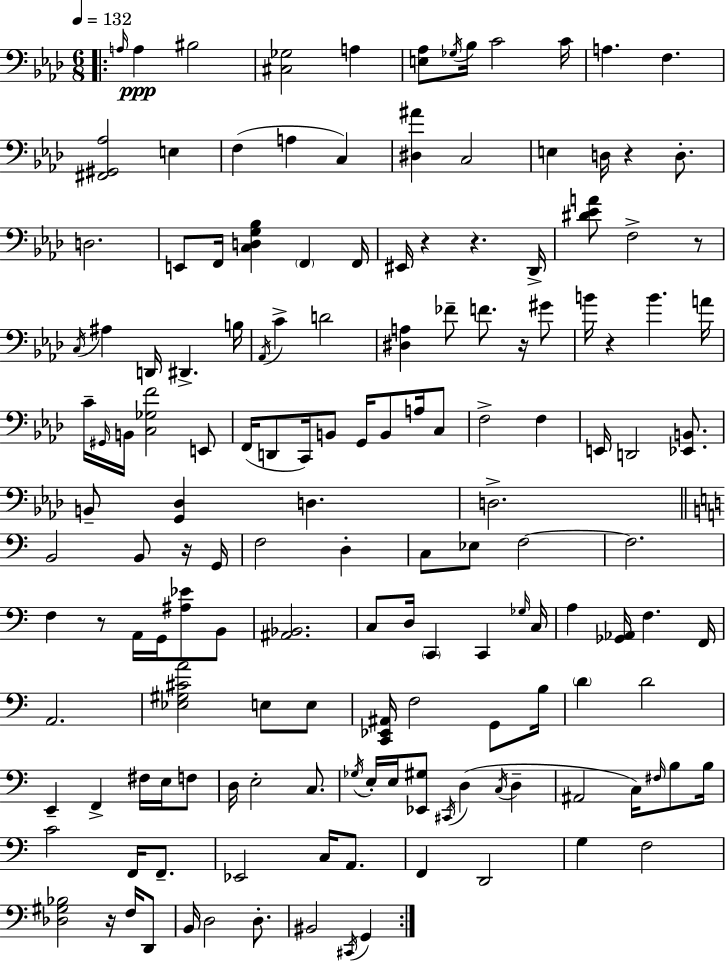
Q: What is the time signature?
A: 6/8